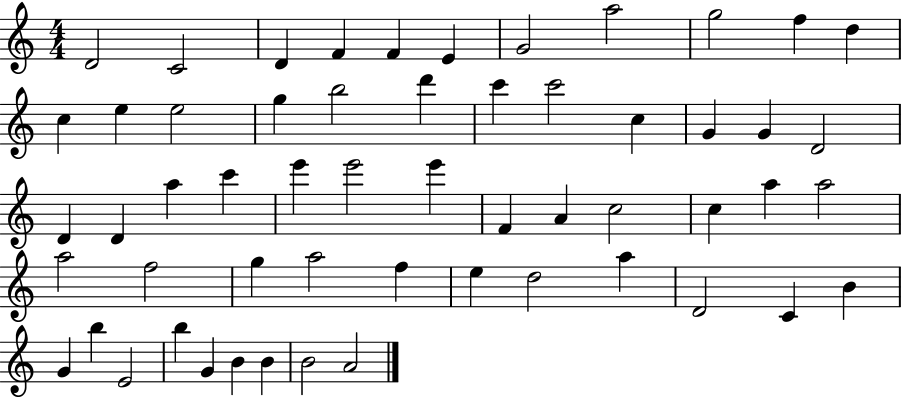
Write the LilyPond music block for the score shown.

{
  \clef treble
  \numericTimeSignature
  \time 4/4
  \key c \major
  d'2 c'2 | d'4 f'4 f'4 e'4 | g'2 a''2 | g''2 f''4 d''4 | \break c''4 e''4 e''2 | g''4 b''2 d'''4 | c'''4 c'''2 c''4 | g'4 g'4 d'2 | \break d'4 d'4 a''4 c'''4 | e'''4 e'''2 e'''4 | f'4 a'4 c''2 | c''4 a''4 a''2 | \break a''2 f''2 | g''4 a''2 f''4 | e''4 d''2 a''4 | d'2 c'4 b'4 | \break g'4 b''4 e'2 | b''4 g'4 b'4 b'4 | b'2 a'2 | \bar "|."
}